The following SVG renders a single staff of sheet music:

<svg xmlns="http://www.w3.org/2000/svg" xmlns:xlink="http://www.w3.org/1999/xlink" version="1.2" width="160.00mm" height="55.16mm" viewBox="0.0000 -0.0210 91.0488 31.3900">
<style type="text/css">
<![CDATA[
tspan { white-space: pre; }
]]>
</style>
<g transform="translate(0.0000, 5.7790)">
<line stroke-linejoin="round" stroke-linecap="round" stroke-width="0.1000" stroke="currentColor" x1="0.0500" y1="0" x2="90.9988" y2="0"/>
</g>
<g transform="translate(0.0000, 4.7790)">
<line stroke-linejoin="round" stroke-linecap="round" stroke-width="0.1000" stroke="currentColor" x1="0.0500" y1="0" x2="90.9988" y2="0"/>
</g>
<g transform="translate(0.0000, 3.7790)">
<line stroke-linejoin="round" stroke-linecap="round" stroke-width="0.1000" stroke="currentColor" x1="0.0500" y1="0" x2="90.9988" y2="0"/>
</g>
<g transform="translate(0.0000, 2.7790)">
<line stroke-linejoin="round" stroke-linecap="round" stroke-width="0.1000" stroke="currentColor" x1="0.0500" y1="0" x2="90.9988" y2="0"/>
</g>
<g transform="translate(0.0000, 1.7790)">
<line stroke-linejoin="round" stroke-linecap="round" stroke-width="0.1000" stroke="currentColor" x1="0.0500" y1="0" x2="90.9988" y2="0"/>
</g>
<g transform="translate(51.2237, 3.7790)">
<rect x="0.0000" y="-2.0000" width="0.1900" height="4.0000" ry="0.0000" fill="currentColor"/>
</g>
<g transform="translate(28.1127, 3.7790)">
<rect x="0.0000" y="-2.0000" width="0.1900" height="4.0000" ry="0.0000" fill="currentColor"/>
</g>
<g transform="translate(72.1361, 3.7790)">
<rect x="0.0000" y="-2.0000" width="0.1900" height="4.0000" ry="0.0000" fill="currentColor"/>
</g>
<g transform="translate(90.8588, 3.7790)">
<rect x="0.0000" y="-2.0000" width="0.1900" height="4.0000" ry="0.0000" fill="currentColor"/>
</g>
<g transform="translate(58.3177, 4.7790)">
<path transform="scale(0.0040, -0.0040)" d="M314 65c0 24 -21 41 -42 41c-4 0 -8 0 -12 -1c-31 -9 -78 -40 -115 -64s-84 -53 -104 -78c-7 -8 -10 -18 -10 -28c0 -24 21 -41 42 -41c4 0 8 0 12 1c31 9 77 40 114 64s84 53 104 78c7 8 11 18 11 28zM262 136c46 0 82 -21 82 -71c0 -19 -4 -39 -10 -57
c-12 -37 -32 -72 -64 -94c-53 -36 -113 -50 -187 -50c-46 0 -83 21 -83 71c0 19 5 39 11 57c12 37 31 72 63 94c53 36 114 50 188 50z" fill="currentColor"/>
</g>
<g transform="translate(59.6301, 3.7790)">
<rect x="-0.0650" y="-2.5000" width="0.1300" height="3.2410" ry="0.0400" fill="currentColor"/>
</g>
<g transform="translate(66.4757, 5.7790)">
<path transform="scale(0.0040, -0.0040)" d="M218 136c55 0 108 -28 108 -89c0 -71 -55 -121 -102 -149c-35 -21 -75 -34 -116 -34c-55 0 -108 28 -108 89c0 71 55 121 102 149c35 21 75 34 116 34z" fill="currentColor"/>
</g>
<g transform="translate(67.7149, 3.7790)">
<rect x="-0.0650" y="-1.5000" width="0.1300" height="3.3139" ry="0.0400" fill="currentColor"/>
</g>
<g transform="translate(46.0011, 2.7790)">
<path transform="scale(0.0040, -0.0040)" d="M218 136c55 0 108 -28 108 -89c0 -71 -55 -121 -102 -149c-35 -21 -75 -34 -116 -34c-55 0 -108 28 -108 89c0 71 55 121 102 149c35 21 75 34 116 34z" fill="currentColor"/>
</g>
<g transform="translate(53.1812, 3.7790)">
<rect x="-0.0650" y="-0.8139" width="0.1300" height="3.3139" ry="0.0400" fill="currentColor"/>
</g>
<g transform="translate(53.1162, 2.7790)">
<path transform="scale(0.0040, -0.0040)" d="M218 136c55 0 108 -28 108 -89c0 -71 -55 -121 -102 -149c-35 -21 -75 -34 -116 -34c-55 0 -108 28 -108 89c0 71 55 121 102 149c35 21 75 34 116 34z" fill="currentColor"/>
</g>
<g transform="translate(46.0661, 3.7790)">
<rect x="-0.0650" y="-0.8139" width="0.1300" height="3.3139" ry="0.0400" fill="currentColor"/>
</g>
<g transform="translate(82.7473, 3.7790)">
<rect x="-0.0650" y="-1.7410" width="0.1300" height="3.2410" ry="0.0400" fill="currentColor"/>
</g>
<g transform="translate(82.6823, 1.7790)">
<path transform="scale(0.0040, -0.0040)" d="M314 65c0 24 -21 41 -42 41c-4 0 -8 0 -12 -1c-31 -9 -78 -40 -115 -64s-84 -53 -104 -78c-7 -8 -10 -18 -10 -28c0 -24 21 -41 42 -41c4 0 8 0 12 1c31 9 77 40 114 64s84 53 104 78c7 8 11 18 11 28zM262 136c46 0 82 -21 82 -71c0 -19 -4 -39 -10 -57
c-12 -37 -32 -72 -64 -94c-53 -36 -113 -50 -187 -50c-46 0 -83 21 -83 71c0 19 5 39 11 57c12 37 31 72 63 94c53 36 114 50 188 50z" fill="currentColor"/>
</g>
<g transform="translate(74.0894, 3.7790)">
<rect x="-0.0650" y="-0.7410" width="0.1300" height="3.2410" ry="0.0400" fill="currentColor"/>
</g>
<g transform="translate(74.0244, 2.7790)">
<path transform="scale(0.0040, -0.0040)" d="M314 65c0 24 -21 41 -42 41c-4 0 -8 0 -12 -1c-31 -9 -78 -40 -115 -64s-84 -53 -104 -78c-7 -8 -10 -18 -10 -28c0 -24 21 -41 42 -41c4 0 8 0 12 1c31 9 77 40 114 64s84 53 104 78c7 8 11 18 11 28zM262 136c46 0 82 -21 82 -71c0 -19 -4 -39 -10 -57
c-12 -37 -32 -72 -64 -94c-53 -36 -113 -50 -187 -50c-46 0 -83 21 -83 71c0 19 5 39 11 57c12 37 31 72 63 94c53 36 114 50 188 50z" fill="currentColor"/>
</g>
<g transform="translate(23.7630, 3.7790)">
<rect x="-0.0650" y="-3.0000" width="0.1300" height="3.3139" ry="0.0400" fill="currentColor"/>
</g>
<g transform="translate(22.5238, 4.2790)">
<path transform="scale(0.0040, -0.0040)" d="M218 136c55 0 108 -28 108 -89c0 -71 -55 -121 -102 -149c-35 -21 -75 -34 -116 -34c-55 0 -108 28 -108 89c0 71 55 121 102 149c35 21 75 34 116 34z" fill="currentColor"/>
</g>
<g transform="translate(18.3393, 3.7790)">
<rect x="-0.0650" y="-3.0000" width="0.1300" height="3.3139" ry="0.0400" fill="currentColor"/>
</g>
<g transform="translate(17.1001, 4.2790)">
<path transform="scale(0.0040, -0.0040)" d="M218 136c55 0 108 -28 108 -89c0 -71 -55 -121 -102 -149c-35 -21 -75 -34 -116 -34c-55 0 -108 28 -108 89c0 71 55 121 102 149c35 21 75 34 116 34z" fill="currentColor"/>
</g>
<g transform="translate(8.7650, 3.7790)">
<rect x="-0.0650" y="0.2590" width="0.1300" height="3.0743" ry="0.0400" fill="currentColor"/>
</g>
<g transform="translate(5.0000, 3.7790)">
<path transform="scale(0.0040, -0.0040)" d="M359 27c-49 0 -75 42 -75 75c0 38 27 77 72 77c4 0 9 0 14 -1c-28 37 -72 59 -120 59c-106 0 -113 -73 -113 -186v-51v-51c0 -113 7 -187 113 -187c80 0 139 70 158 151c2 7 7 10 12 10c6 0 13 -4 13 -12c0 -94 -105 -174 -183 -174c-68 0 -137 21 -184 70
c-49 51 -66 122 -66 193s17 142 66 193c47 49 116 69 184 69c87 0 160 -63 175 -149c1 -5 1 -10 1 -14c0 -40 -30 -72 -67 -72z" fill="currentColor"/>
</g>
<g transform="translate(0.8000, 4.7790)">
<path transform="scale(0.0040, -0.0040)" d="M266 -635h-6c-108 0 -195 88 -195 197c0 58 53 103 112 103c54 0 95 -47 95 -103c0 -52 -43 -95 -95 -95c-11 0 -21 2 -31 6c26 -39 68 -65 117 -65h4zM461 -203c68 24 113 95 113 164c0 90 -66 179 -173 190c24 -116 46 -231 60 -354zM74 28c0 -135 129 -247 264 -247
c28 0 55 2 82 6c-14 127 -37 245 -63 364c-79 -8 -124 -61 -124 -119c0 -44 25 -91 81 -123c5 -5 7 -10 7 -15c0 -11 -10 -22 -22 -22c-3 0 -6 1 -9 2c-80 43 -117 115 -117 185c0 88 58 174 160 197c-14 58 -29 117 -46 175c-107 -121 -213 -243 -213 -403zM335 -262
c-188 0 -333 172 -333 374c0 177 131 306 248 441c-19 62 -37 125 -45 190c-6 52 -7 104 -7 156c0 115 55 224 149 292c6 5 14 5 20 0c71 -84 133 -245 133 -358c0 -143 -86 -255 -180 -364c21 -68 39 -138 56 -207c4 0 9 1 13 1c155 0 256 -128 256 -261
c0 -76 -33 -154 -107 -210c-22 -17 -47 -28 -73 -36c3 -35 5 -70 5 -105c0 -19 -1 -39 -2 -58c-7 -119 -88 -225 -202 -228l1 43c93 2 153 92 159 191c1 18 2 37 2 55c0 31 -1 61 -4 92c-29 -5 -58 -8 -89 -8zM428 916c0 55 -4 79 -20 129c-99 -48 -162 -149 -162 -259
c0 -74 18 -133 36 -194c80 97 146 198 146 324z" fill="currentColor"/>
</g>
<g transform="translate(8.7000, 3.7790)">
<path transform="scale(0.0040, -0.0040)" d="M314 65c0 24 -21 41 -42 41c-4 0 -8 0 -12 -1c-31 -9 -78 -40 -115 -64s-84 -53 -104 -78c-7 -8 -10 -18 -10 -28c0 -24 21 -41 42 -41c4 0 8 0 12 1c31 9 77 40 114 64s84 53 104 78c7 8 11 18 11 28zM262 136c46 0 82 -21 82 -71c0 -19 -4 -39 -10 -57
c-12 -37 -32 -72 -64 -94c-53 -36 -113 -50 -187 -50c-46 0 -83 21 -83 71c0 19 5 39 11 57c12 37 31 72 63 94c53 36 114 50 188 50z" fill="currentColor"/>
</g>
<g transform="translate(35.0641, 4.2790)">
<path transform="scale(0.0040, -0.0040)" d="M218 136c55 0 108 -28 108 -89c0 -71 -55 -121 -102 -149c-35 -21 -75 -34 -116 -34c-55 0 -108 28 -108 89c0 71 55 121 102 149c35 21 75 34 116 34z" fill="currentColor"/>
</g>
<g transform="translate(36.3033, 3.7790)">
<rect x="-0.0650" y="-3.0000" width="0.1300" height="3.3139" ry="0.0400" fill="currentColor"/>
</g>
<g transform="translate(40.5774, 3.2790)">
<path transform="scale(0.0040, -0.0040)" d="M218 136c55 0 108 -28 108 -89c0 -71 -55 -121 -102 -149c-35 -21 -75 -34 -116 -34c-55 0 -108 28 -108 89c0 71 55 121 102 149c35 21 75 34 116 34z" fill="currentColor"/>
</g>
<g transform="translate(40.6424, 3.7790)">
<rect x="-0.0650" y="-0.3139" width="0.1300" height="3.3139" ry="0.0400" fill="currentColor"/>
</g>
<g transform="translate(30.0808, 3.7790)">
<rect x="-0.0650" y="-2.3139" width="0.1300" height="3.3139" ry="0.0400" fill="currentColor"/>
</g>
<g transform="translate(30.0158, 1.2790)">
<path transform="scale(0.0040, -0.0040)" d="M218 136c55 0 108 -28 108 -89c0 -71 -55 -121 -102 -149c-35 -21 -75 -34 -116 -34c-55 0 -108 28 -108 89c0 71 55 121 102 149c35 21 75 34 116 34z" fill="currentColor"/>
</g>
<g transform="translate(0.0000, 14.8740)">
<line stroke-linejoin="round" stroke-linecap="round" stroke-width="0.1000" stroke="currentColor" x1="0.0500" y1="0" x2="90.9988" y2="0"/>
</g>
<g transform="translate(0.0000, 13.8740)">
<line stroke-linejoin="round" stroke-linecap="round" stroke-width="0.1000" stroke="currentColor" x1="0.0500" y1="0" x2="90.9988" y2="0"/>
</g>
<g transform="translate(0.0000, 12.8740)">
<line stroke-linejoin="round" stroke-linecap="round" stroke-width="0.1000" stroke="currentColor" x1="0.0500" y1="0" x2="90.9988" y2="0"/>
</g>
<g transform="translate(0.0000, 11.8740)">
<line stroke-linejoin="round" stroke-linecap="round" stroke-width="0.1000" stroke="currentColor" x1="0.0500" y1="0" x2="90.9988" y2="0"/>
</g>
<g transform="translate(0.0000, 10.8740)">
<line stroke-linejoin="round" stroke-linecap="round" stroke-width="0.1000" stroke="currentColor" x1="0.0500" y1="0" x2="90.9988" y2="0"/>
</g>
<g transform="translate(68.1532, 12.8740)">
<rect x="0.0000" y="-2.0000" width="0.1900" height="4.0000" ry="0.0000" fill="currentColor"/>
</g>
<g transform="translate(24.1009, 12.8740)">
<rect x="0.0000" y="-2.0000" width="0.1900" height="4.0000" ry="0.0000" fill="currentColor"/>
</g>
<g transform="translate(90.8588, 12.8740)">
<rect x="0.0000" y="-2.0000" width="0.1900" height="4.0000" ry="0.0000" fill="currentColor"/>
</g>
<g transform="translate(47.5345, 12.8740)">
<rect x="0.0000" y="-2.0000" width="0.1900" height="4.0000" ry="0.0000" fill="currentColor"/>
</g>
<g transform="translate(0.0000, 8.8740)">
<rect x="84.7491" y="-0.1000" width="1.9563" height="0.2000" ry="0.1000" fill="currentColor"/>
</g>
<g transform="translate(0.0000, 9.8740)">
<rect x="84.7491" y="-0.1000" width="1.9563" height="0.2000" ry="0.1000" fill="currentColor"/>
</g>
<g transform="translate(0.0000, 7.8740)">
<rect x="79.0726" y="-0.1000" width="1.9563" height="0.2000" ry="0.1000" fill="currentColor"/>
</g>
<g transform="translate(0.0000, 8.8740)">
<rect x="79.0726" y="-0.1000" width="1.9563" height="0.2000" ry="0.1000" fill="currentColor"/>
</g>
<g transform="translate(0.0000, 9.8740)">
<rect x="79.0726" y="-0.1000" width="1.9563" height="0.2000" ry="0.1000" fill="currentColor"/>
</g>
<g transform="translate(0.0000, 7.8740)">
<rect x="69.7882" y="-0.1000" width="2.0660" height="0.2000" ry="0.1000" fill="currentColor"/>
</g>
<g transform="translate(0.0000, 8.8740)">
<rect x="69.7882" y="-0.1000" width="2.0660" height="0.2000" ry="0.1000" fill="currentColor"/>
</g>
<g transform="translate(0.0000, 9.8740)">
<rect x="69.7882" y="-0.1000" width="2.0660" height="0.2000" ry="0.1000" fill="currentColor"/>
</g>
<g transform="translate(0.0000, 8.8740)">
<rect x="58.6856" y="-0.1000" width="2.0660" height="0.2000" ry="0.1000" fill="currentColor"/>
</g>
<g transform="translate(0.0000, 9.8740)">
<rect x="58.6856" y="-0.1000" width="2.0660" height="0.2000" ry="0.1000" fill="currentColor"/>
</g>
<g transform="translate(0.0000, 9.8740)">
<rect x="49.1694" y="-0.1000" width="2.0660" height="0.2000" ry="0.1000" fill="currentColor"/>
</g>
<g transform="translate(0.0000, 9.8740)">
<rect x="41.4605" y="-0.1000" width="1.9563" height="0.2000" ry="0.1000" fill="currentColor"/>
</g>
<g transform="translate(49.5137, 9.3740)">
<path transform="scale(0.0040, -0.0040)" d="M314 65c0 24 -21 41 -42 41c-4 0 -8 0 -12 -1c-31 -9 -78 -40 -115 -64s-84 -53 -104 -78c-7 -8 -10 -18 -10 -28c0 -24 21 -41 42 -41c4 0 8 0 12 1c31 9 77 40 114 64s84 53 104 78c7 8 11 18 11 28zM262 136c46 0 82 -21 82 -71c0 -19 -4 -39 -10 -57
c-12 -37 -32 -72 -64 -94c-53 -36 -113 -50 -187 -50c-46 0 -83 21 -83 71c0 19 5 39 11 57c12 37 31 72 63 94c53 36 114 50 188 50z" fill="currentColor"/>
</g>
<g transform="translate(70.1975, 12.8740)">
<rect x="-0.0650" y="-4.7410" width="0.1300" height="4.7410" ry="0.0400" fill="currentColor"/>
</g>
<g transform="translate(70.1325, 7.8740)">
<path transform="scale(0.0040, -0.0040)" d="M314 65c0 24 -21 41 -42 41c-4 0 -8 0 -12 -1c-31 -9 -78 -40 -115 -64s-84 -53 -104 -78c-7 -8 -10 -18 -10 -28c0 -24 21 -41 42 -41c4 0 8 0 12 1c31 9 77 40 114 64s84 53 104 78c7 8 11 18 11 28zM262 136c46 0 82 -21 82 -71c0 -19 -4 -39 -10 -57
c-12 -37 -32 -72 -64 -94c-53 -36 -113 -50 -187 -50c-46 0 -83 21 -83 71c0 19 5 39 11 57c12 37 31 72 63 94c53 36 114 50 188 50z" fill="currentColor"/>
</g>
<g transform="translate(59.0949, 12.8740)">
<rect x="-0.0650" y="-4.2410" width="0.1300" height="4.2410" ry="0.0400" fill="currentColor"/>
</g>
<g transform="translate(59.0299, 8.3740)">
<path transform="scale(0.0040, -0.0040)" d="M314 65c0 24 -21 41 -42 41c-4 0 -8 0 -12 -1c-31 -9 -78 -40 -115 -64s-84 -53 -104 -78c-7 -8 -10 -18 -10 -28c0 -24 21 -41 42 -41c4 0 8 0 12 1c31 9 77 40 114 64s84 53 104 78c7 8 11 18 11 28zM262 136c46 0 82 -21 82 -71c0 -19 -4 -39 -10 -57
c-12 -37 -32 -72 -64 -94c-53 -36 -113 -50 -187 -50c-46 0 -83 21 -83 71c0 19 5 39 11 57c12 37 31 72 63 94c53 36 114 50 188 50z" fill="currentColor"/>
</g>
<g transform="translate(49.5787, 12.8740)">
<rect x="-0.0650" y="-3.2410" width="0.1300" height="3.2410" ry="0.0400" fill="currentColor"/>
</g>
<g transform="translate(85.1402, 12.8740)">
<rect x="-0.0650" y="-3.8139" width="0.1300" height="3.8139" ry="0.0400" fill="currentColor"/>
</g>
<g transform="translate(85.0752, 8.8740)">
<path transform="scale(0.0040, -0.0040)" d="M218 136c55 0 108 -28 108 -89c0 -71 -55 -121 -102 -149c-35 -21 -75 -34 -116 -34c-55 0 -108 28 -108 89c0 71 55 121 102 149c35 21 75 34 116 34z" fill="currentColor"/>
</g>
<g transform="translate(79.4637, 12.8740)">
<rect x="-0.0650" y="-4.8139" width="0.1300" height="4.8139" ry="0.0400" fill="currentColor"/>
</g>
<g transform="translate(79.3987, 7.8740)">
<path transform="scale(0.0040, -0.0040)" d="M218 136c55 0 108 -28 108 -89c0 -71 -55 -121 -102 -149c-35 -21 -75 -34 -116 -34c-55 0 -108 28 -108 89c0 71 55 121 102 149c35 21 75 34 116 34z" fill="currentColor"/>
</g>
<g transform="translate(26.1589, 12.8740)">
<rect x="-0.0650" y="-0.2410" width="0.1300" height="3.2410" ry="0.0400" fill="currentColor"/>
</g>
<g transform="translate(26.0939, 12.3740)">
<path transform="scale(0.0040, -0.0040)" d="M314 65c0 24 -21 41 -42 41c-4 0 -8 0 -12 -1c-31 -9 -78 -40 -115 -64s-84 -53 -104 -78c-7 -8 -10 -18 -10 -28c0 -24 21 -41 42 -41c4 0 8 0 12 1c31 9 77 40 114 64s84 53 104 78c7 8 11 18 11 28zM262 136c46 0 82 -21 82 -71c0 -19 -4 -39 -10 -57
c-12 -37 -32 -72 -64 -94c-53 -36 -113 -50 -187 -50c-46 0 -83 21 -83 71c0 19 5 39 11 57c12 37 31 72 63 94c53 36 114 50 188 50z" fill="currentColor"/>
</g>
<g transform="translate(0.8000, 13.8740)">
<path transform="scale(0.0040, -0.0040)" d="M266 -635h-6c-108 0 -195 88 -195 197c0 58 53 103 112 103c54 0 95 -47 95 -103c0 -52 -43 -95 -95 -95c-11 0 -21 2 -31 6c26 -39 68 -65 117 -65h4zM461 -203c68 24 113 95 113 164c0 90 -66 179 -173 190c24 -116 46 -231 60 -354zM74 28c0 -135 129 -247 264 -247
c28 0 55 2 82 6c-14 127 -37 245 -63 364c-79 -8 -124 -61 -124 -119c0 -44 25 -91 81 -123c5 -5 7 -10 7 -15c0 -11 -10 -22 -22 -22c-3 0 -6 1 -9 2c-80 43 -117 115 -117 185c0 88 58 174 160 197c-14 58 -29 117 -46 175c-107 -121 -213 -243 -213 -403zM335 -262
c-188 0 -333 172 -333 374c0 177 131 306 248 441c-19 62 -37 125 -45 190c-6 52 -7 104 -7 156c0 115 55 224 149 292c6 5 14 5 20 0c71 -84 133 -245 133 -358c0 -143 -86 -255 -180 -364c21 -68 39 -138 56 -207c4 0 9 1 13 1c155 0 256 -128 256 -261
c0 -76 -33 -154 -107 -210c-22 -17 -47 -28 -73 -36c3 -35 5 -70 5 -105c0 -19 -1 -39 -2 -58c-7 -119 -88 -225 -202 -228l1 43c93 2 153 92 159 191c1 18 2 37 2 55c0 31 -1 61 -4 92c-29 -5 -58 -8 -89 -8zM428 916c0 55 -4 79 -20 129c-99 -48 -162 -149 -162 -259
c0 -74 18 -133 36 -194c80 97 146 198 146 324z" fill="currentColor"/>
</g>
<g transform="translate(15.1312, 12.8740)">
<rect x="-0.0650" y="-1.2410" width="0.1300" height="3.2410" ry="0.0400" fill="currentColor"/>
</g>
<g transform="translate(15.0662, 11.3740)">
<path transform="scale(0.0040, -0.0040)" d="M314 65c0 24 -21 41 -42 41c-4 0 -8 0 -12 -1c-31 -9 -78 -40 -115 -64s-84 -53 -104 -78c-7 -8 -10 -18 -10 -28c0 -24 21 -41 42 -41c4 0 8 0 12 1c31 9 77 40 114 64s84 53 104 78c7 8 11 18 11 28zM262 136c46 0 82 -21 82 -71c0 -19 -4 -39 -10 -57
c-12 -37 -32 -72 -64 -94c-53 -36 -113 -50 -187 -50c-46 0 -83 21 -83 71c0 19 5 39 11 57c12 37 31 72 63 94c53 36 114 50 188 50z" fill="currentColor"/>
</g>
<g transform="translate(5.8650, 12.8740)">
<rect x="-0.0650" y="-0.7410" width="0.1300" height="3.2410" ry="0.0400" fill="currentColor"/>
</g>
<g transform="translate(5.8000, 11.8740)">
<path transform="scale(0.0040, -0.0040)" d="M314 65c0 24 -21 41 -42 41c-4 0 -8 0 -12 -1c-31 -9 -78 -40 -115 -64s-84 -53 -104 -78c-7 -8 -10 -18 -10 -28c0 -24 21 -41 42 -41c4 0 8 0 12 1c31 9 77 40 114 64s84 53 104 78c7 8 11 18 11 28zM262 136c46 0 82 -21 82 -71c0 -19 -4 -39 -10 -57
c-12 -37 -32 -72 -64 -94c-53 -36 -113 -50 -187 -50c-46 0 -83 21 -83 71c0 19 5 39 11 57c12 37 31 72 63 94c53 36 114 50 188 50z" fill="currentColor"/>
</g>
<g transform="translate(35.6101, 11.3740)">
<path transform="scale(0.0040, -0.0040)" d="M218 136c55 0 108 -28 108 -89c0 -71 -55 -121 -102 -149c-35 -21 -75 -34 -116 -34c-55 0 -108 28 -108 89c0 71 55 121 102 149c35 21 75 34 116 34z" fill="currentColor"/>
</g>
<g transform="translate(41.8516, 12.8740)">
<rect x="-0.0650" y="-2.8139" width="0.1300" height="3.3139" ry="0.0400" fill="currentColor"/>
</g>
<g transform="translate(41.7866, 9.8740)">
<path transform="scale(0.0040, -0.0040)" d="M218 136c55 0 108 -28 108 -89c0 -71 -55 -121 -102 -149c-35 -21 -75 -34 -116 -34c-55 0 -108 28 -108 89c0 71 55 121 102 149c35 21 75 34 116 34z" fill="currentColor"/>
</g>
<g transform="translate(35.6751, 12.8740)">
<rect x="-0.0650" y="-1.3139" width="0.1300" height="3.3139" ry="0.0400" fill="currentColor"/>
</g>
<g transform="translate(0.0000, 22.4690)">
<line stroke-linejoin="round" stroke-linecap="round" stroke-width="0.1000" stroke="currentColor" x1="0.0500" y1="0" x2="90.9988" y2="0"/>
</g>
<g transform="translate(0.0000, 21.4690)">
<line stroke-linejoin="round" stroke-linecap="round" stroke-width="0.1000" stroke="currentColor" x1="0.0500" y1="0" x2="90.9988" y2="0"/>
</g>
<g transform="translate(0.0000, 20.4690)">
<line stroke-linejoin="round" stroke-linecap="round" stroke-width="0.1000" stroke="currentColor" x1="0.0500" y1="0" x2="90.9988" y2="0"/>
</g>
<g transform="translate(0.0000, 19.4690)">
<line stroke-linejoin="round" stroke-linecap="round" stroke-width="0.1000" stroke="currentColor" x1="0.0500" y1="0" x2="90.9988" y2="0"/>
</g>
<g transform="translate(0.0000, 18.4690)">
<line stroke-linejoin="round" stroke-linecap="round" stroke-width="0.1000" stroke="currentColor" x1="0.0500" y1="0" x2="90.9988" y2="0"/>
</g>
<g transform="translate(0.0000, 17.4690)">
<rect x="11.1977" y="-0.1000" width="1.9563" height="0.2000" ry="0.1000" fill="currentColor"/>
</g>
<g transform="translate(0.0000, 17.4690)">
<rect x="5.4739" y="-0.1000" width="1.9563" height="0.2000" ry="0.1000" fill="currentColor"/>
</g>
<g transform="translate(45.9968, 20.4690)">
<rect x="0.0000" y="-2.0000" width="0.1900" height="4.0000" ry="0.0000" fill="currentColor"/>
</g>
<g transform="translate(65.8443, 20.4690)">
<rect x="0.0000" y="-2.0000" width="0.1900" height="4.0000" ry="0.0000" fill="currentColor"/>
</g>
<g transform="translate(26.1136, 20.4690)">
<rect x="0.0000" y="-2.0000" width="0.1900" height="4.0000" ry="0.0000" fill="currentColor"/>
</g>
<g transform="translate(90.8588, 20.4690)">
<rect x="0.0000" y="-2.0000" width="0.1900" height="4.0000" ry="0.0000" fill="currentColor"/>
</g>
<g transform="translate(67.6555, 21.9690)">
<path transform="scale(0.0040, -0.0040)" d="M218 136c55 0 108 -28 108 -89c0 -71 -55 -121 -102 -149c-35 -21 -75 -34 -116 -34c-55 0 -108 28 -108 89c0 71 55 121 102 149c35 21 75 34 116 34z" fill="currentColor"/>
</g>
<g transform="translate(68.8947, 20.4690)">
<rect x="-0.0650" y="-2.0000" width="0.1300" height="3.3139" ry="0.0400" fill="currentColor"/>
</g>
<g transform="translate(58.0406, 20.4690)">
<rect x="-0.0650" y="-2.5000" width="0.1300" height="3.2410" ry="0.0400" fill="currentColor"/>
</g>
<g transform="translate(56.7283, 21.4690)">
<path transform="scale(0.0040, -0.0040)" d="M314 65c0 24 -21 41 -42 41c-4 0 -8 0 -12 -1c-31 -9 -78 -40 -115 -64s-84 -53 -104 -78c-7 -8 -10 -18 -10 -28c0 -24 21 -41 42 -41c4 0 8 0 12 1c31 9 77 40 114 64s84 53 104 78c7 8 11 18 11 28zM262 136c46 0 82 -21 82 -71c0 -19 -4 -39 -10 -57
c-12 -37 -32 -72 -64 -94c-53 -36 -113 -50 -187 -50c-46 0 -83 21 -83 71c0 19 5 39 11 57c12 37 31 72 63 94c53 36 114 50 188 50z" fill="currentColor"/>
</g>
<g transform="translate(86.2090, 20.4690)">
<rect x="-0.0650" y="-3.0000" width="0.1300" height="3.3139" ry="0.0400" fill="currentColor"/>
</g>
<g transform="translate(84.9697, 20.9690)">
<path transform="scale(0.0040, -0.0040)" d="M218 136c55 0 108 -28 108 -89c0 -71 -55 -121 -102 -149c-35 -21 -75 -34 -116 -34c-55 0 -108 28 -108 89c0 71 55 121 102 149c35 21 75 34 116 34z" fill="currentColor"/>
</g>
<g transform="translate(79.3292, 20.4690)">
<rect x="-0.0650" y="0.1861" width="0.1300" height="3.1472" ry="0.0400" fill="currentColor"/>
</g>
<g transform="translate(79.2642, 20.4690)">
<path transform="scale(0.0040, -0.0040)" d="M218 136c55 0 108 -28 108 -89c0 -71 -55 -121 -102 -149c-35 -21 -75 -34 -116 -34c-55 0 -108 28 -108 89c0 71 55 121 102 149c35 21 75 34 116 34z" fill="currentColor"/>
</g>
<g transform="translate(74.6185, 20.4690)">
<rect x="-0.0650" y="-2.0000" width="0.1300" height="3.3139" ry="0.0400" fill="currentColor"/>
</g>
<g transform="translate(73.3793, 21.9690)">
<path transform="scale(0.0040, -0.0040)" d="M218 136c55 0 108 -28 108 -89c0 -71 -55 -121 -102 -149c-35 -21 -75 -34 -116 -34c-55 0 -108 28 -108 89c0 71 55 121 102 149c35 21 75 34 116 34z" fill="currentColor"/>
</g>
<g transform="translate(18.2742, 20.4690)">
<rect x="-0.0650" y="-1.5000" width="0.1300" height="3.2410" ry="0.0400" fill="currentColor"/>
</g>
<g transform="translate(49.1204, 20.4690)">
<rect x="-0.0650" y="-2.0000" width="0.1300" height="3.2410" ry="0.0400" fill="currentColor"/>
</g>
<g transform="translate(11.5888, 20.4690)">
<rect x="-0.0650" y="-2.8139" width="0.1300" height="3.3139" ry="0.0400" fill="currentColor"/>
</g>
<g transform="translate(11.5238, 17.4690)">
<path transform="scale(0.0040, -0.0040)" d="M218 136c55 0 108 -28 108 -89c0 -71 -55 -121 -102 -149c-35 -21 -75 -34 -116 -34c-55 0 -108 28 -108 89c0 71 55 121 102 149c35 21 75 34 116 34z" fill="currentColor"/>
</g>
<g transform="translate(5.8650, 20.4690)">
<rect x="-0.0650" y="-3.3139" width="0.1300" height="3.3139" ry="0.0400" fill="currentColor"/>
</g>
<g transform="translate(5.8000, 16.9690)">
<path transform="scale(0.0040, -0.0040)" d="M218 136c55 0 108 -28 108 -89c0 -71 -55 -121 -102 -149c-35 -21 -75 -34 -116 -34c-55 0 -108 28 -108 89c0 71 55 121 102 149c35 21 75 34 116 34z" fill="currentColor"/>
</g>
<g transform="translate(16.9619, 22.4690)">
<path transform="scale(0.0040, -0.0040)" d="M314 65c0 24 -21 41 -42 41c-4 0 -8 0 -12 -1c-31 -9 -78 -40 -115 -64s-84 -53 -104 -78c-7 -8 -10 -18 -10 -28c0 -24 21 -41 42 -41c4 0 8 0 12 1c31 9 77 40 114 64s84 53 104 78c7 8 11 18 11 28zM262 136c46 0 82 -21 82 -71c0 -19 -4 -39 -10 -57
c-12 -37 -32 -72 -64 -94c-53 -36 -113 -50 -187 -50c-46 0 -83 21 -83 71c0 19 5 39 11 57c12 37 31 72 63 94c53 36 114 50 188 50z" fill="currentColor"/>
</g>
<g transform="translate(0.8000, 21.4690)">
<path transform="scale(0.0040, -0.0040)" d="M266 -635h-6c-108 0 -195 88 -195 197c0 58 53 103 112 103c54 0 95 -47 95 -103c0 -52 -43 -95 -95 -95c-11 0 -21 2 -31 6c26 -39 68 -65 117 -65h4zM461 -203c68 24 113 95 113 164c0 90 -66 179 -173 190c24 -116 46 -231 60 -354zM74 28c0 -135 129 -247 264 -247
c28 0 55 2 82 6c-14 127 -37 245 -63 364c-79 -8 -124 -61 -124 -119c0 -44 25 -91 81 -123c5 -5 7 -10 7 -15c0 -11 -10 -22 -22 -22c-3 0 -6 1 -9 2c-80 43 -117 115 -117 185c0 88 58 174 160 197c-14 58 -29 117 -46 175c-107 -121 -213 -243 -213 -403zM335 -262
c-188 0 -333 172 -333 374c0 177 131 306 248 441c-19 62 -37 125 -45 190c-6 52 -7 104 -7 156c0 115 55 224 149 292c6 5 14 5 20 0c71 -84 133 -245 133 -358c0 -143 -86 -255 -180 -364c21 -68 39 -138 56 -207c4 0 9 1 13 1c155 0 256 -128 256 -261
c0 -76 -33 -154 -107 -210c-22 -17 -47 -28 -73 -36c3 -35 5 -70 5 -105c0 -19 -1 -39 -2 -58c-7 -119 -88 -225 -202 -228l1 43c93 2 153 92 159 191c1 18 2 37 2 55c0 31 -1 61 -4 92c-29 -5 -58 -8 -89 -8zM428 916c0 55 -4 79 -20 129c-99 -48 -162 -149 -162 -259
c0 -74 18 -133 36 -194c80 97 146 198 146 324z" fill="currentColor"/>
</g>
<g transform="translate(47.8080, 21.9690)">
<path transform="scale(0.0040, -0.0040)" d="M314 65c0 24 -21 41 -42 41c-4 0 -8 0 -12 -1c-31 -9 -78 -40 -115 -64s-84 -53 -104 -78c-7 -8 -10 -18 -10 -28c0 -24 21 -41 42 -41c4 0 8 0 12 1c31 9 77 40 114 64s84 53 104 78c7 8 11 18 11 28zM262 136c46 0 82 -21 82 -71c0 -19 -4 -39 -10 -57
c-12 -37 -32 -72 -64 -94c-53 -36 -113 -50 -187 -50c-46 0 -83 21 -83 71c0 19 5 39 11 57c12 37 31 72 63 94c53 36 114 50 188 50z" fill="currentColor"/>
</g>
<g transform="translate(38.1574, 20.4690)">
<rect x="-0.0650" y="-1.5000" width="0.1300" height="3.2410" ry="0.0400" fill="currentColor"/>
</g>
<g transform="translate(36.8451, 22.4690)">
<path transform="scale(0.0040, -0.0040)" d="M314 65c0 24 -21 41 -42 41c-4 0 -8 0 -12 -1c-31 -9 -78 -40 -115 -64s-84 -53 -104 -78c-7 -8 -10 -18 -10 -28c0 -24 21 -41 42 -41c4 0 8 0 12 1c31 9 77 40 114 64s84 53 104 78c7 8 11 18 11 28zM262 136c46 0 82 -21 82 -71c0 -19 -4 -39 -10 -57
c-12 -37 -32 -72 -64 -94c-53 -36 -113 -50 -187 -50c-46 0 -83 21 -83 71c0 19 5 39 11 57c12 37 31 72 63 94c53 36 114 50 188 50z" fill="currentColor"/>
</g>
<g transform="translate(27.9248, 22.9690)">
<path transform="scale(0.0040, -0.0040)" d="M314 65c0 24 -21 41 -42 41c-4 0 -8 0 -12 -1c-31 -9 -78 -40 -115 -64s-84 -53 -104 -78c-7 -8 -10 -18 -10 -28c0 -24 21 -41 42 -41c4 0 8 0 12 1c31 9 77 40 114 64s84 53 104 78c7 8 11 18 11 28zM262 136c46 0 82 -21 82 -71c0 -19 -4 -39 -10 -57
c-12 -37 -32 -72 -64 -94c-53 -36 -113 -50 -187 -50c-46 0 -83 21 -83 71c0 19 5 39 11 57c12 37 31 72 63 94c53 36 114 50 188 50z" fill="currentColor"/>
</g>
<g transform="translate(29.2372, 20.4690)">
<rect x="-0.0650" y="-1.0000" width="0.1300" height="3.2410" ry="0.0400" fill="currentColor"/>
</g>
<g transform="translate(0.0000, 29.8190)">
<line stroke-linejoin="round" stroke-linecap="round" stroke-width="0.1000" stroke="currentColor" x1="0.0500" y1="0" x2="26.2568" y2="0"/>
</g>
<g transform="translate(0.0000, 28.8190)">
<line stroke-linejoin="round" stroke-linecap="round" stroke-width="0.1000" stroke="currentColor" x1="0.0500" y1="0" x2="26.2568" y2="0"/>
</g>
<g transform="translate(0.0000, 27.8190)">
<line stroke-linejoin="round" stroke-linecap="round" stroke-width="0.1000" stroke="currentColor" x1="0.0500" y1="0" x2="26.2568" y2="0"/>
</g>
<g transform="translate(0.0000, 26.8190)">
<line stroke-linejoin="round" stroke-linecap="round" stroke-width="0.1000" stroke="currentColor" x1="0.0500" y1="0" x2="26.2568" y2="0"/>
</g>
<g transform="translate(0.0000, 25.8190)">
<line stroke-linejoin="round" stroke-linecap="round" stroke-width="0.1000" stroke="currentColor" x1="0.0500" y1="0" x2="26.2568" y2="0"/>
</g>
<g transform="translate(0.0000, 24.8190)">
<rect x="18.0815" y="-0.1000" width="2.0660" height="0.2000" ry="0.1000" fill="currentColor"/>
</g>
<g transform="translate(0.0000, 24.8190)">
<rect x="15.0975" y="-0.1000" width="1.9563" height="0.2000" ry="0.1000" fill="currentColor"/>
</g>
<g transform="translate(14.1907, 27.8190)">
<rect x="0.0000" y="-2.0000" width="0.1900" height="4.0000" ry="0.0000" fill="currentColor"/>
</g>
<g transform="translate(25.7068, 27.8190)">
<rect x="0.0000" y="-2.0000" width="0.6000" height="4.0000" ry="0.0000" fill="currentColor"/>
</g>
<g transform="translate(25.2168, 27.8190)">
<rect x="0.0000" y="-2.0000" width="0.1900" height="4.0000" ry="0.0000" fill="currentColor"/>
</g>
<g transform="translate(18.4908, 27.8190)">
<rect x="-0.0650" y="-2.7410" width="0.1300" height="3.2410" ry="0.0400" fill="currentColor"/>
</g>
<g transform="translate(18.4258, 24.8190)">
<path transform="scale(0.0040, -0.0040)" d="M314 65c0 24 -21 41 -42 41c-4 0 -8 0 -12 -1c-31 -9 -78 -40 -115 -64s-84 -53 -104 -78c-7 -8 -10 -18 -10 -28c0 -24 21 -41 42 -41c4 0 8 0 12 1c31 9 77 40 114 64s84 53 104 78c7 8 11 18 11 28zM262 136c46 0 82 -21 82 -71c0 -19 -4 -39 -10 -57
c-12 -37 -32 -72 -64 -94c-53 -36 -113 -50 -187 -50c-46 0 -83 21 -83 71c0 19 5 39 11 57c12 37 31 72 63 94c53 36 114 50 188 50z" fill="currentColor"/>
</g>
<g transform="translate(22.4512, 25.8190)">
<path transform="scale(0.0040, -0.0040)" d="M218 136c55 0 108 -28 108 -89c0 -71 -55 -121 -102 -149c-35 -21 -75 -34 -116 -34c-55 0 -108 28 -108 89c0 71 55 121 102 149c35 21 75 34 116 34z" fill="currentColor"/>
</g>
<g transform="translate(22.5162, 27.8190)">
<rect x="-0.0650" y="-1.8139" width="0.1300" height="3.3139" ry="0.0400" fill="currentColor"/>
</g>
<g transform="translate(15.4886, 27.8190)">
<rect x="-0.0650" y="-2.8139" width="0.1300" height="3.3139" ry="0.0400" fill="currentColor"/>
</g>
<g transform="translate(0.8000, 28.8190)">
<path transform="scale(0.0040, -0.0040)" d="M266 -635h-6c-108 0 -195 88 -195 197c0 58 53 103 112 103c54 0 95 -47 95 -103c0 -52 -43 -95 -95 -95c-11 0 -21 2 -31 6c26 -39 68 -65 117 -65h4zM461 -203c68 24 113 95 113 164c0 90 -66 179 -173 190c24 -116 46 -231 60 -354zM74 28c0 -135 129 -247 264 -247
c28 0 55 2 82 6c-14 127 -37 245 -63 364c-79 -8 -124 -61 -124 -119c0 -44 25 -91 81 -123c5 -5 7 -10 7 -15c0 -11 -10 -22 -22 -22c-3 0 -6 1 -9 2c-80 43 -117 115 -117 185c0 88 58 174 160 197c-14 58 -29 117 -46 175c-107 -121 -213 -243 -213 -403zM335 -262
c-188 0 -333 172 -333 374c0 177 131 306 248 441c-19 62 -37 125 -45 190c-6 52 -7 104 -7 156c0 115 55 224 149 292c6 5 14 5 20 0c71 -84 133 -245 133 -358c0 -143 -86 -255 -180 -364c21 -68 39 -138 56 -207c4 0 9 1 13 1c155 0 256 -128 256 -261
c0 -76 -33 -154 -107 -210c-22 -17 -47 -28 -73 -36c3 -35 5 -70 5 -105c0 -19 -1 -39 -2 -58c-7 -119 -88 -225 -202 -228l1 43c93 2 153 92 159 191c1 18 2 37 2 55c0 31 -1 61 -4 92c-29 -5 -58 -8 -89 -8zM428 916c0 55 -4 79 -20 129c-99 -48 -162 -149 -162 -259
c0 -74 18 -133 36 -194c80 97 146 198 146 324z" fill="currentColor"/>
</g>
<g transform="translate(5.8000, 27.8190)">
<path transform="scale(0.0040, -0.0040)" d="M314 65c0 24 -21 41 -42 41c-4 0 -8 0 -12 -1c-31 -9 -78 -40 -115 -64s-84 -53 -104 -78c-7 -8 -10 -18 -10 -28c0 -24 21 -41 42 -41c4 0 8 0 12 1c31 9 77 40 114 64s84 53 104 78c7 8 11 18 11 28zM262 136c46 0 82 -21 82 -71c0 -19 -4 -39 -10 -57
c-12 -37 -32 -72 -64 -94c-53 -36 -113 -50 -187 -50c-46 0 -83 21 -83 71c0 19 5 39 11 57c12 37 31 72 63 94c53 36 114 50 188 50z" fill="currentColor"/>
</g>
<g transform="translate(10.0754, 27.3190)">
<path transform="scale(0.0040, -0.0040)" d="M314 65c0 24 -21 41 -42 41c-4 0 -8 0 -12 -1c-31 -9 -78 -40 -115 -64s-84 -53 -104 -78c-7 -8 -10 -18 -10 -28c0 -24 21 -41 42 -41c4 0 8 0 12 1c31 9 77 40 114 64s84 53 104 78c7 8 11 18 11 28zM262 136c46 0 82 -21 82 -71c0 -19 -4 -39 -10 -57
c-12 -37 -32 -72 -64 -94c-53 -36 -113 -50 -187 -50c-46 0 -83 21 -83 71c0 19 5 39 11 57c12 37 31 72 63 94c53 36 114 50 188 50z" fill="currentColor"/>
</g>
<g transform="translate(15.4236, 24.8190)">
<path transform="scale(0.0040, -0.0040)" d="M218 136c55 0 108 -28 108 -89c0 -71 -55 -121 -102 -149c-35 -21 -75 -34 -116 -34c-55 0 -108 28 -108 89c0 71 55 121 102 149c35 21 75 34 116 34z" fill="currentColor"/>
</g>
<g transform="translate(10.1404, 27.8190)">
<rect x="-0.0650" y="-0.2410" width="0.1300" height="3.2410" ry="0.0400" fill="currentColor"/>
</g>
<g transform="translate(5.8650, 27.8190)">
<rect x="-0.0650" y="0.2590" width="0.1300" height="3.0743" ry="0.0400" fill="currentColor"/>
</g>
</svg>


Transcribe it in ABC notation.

X:1
T:
M:C
L:1/8
K:C
B4 A2 A2 | g2 A2 c2 d2 | d2 G4 E2 | d4 f4 |
d4 e4 | c4 e2 a2 | b4 d'4 | e'4 e'2 c'2 |
b2 a2 E4 | D4 E4 | F4 G4 | F2 F2 B2 A2 |
B4 c4 | a2 a4 f2 |]